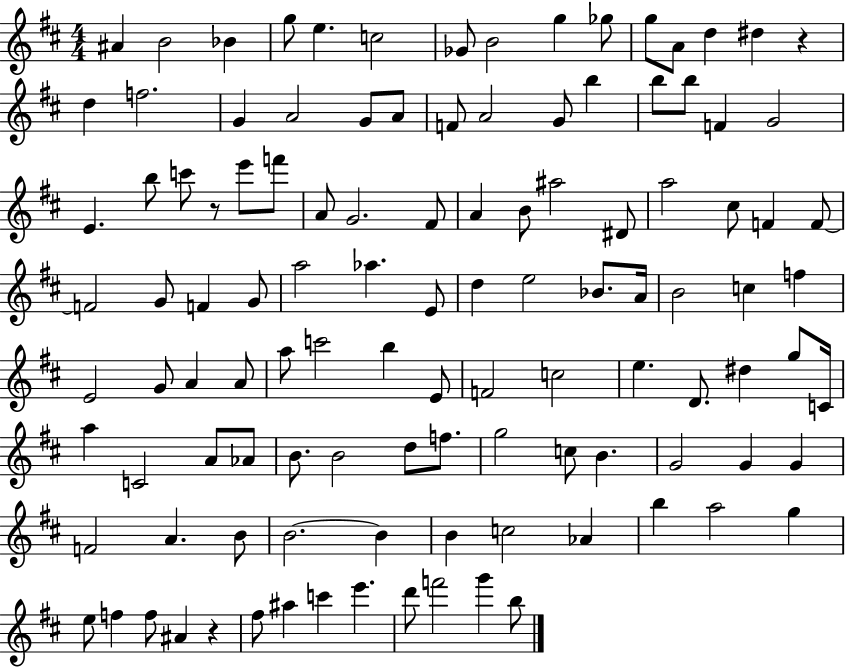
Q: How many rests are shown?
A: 3